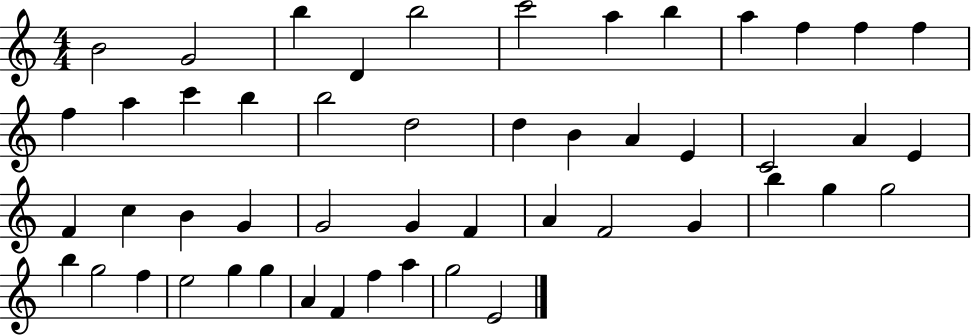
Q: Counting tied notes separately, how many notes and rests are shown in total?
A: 50